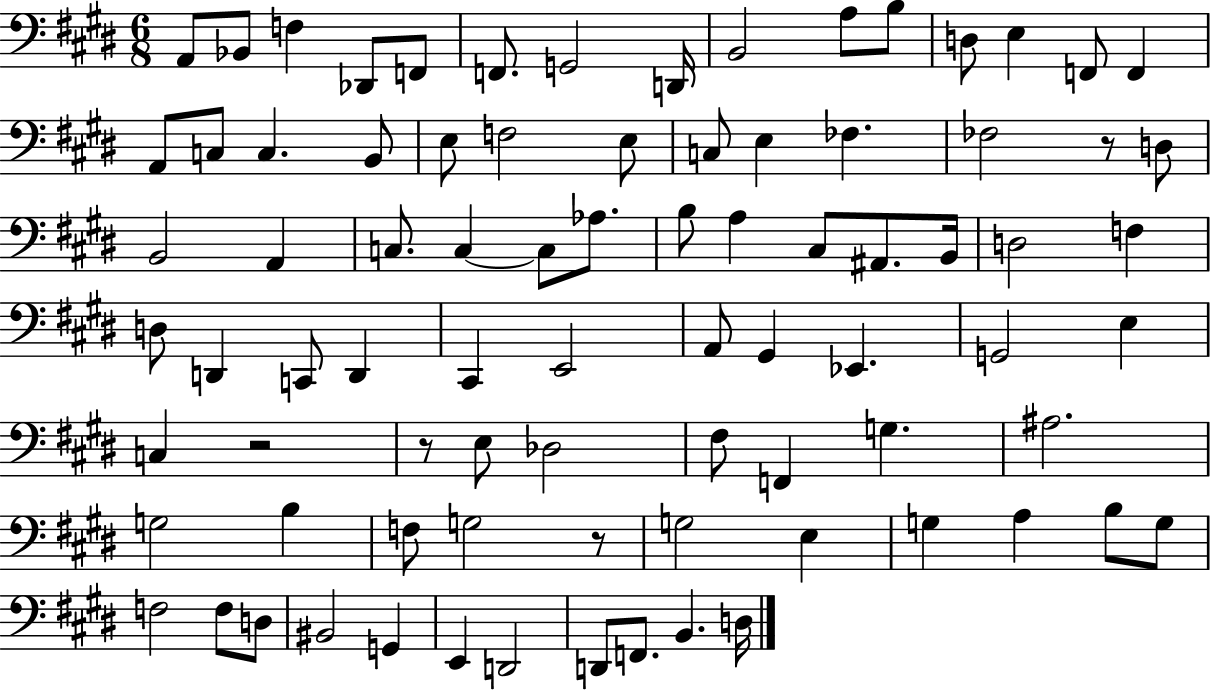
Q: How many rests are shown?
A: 4